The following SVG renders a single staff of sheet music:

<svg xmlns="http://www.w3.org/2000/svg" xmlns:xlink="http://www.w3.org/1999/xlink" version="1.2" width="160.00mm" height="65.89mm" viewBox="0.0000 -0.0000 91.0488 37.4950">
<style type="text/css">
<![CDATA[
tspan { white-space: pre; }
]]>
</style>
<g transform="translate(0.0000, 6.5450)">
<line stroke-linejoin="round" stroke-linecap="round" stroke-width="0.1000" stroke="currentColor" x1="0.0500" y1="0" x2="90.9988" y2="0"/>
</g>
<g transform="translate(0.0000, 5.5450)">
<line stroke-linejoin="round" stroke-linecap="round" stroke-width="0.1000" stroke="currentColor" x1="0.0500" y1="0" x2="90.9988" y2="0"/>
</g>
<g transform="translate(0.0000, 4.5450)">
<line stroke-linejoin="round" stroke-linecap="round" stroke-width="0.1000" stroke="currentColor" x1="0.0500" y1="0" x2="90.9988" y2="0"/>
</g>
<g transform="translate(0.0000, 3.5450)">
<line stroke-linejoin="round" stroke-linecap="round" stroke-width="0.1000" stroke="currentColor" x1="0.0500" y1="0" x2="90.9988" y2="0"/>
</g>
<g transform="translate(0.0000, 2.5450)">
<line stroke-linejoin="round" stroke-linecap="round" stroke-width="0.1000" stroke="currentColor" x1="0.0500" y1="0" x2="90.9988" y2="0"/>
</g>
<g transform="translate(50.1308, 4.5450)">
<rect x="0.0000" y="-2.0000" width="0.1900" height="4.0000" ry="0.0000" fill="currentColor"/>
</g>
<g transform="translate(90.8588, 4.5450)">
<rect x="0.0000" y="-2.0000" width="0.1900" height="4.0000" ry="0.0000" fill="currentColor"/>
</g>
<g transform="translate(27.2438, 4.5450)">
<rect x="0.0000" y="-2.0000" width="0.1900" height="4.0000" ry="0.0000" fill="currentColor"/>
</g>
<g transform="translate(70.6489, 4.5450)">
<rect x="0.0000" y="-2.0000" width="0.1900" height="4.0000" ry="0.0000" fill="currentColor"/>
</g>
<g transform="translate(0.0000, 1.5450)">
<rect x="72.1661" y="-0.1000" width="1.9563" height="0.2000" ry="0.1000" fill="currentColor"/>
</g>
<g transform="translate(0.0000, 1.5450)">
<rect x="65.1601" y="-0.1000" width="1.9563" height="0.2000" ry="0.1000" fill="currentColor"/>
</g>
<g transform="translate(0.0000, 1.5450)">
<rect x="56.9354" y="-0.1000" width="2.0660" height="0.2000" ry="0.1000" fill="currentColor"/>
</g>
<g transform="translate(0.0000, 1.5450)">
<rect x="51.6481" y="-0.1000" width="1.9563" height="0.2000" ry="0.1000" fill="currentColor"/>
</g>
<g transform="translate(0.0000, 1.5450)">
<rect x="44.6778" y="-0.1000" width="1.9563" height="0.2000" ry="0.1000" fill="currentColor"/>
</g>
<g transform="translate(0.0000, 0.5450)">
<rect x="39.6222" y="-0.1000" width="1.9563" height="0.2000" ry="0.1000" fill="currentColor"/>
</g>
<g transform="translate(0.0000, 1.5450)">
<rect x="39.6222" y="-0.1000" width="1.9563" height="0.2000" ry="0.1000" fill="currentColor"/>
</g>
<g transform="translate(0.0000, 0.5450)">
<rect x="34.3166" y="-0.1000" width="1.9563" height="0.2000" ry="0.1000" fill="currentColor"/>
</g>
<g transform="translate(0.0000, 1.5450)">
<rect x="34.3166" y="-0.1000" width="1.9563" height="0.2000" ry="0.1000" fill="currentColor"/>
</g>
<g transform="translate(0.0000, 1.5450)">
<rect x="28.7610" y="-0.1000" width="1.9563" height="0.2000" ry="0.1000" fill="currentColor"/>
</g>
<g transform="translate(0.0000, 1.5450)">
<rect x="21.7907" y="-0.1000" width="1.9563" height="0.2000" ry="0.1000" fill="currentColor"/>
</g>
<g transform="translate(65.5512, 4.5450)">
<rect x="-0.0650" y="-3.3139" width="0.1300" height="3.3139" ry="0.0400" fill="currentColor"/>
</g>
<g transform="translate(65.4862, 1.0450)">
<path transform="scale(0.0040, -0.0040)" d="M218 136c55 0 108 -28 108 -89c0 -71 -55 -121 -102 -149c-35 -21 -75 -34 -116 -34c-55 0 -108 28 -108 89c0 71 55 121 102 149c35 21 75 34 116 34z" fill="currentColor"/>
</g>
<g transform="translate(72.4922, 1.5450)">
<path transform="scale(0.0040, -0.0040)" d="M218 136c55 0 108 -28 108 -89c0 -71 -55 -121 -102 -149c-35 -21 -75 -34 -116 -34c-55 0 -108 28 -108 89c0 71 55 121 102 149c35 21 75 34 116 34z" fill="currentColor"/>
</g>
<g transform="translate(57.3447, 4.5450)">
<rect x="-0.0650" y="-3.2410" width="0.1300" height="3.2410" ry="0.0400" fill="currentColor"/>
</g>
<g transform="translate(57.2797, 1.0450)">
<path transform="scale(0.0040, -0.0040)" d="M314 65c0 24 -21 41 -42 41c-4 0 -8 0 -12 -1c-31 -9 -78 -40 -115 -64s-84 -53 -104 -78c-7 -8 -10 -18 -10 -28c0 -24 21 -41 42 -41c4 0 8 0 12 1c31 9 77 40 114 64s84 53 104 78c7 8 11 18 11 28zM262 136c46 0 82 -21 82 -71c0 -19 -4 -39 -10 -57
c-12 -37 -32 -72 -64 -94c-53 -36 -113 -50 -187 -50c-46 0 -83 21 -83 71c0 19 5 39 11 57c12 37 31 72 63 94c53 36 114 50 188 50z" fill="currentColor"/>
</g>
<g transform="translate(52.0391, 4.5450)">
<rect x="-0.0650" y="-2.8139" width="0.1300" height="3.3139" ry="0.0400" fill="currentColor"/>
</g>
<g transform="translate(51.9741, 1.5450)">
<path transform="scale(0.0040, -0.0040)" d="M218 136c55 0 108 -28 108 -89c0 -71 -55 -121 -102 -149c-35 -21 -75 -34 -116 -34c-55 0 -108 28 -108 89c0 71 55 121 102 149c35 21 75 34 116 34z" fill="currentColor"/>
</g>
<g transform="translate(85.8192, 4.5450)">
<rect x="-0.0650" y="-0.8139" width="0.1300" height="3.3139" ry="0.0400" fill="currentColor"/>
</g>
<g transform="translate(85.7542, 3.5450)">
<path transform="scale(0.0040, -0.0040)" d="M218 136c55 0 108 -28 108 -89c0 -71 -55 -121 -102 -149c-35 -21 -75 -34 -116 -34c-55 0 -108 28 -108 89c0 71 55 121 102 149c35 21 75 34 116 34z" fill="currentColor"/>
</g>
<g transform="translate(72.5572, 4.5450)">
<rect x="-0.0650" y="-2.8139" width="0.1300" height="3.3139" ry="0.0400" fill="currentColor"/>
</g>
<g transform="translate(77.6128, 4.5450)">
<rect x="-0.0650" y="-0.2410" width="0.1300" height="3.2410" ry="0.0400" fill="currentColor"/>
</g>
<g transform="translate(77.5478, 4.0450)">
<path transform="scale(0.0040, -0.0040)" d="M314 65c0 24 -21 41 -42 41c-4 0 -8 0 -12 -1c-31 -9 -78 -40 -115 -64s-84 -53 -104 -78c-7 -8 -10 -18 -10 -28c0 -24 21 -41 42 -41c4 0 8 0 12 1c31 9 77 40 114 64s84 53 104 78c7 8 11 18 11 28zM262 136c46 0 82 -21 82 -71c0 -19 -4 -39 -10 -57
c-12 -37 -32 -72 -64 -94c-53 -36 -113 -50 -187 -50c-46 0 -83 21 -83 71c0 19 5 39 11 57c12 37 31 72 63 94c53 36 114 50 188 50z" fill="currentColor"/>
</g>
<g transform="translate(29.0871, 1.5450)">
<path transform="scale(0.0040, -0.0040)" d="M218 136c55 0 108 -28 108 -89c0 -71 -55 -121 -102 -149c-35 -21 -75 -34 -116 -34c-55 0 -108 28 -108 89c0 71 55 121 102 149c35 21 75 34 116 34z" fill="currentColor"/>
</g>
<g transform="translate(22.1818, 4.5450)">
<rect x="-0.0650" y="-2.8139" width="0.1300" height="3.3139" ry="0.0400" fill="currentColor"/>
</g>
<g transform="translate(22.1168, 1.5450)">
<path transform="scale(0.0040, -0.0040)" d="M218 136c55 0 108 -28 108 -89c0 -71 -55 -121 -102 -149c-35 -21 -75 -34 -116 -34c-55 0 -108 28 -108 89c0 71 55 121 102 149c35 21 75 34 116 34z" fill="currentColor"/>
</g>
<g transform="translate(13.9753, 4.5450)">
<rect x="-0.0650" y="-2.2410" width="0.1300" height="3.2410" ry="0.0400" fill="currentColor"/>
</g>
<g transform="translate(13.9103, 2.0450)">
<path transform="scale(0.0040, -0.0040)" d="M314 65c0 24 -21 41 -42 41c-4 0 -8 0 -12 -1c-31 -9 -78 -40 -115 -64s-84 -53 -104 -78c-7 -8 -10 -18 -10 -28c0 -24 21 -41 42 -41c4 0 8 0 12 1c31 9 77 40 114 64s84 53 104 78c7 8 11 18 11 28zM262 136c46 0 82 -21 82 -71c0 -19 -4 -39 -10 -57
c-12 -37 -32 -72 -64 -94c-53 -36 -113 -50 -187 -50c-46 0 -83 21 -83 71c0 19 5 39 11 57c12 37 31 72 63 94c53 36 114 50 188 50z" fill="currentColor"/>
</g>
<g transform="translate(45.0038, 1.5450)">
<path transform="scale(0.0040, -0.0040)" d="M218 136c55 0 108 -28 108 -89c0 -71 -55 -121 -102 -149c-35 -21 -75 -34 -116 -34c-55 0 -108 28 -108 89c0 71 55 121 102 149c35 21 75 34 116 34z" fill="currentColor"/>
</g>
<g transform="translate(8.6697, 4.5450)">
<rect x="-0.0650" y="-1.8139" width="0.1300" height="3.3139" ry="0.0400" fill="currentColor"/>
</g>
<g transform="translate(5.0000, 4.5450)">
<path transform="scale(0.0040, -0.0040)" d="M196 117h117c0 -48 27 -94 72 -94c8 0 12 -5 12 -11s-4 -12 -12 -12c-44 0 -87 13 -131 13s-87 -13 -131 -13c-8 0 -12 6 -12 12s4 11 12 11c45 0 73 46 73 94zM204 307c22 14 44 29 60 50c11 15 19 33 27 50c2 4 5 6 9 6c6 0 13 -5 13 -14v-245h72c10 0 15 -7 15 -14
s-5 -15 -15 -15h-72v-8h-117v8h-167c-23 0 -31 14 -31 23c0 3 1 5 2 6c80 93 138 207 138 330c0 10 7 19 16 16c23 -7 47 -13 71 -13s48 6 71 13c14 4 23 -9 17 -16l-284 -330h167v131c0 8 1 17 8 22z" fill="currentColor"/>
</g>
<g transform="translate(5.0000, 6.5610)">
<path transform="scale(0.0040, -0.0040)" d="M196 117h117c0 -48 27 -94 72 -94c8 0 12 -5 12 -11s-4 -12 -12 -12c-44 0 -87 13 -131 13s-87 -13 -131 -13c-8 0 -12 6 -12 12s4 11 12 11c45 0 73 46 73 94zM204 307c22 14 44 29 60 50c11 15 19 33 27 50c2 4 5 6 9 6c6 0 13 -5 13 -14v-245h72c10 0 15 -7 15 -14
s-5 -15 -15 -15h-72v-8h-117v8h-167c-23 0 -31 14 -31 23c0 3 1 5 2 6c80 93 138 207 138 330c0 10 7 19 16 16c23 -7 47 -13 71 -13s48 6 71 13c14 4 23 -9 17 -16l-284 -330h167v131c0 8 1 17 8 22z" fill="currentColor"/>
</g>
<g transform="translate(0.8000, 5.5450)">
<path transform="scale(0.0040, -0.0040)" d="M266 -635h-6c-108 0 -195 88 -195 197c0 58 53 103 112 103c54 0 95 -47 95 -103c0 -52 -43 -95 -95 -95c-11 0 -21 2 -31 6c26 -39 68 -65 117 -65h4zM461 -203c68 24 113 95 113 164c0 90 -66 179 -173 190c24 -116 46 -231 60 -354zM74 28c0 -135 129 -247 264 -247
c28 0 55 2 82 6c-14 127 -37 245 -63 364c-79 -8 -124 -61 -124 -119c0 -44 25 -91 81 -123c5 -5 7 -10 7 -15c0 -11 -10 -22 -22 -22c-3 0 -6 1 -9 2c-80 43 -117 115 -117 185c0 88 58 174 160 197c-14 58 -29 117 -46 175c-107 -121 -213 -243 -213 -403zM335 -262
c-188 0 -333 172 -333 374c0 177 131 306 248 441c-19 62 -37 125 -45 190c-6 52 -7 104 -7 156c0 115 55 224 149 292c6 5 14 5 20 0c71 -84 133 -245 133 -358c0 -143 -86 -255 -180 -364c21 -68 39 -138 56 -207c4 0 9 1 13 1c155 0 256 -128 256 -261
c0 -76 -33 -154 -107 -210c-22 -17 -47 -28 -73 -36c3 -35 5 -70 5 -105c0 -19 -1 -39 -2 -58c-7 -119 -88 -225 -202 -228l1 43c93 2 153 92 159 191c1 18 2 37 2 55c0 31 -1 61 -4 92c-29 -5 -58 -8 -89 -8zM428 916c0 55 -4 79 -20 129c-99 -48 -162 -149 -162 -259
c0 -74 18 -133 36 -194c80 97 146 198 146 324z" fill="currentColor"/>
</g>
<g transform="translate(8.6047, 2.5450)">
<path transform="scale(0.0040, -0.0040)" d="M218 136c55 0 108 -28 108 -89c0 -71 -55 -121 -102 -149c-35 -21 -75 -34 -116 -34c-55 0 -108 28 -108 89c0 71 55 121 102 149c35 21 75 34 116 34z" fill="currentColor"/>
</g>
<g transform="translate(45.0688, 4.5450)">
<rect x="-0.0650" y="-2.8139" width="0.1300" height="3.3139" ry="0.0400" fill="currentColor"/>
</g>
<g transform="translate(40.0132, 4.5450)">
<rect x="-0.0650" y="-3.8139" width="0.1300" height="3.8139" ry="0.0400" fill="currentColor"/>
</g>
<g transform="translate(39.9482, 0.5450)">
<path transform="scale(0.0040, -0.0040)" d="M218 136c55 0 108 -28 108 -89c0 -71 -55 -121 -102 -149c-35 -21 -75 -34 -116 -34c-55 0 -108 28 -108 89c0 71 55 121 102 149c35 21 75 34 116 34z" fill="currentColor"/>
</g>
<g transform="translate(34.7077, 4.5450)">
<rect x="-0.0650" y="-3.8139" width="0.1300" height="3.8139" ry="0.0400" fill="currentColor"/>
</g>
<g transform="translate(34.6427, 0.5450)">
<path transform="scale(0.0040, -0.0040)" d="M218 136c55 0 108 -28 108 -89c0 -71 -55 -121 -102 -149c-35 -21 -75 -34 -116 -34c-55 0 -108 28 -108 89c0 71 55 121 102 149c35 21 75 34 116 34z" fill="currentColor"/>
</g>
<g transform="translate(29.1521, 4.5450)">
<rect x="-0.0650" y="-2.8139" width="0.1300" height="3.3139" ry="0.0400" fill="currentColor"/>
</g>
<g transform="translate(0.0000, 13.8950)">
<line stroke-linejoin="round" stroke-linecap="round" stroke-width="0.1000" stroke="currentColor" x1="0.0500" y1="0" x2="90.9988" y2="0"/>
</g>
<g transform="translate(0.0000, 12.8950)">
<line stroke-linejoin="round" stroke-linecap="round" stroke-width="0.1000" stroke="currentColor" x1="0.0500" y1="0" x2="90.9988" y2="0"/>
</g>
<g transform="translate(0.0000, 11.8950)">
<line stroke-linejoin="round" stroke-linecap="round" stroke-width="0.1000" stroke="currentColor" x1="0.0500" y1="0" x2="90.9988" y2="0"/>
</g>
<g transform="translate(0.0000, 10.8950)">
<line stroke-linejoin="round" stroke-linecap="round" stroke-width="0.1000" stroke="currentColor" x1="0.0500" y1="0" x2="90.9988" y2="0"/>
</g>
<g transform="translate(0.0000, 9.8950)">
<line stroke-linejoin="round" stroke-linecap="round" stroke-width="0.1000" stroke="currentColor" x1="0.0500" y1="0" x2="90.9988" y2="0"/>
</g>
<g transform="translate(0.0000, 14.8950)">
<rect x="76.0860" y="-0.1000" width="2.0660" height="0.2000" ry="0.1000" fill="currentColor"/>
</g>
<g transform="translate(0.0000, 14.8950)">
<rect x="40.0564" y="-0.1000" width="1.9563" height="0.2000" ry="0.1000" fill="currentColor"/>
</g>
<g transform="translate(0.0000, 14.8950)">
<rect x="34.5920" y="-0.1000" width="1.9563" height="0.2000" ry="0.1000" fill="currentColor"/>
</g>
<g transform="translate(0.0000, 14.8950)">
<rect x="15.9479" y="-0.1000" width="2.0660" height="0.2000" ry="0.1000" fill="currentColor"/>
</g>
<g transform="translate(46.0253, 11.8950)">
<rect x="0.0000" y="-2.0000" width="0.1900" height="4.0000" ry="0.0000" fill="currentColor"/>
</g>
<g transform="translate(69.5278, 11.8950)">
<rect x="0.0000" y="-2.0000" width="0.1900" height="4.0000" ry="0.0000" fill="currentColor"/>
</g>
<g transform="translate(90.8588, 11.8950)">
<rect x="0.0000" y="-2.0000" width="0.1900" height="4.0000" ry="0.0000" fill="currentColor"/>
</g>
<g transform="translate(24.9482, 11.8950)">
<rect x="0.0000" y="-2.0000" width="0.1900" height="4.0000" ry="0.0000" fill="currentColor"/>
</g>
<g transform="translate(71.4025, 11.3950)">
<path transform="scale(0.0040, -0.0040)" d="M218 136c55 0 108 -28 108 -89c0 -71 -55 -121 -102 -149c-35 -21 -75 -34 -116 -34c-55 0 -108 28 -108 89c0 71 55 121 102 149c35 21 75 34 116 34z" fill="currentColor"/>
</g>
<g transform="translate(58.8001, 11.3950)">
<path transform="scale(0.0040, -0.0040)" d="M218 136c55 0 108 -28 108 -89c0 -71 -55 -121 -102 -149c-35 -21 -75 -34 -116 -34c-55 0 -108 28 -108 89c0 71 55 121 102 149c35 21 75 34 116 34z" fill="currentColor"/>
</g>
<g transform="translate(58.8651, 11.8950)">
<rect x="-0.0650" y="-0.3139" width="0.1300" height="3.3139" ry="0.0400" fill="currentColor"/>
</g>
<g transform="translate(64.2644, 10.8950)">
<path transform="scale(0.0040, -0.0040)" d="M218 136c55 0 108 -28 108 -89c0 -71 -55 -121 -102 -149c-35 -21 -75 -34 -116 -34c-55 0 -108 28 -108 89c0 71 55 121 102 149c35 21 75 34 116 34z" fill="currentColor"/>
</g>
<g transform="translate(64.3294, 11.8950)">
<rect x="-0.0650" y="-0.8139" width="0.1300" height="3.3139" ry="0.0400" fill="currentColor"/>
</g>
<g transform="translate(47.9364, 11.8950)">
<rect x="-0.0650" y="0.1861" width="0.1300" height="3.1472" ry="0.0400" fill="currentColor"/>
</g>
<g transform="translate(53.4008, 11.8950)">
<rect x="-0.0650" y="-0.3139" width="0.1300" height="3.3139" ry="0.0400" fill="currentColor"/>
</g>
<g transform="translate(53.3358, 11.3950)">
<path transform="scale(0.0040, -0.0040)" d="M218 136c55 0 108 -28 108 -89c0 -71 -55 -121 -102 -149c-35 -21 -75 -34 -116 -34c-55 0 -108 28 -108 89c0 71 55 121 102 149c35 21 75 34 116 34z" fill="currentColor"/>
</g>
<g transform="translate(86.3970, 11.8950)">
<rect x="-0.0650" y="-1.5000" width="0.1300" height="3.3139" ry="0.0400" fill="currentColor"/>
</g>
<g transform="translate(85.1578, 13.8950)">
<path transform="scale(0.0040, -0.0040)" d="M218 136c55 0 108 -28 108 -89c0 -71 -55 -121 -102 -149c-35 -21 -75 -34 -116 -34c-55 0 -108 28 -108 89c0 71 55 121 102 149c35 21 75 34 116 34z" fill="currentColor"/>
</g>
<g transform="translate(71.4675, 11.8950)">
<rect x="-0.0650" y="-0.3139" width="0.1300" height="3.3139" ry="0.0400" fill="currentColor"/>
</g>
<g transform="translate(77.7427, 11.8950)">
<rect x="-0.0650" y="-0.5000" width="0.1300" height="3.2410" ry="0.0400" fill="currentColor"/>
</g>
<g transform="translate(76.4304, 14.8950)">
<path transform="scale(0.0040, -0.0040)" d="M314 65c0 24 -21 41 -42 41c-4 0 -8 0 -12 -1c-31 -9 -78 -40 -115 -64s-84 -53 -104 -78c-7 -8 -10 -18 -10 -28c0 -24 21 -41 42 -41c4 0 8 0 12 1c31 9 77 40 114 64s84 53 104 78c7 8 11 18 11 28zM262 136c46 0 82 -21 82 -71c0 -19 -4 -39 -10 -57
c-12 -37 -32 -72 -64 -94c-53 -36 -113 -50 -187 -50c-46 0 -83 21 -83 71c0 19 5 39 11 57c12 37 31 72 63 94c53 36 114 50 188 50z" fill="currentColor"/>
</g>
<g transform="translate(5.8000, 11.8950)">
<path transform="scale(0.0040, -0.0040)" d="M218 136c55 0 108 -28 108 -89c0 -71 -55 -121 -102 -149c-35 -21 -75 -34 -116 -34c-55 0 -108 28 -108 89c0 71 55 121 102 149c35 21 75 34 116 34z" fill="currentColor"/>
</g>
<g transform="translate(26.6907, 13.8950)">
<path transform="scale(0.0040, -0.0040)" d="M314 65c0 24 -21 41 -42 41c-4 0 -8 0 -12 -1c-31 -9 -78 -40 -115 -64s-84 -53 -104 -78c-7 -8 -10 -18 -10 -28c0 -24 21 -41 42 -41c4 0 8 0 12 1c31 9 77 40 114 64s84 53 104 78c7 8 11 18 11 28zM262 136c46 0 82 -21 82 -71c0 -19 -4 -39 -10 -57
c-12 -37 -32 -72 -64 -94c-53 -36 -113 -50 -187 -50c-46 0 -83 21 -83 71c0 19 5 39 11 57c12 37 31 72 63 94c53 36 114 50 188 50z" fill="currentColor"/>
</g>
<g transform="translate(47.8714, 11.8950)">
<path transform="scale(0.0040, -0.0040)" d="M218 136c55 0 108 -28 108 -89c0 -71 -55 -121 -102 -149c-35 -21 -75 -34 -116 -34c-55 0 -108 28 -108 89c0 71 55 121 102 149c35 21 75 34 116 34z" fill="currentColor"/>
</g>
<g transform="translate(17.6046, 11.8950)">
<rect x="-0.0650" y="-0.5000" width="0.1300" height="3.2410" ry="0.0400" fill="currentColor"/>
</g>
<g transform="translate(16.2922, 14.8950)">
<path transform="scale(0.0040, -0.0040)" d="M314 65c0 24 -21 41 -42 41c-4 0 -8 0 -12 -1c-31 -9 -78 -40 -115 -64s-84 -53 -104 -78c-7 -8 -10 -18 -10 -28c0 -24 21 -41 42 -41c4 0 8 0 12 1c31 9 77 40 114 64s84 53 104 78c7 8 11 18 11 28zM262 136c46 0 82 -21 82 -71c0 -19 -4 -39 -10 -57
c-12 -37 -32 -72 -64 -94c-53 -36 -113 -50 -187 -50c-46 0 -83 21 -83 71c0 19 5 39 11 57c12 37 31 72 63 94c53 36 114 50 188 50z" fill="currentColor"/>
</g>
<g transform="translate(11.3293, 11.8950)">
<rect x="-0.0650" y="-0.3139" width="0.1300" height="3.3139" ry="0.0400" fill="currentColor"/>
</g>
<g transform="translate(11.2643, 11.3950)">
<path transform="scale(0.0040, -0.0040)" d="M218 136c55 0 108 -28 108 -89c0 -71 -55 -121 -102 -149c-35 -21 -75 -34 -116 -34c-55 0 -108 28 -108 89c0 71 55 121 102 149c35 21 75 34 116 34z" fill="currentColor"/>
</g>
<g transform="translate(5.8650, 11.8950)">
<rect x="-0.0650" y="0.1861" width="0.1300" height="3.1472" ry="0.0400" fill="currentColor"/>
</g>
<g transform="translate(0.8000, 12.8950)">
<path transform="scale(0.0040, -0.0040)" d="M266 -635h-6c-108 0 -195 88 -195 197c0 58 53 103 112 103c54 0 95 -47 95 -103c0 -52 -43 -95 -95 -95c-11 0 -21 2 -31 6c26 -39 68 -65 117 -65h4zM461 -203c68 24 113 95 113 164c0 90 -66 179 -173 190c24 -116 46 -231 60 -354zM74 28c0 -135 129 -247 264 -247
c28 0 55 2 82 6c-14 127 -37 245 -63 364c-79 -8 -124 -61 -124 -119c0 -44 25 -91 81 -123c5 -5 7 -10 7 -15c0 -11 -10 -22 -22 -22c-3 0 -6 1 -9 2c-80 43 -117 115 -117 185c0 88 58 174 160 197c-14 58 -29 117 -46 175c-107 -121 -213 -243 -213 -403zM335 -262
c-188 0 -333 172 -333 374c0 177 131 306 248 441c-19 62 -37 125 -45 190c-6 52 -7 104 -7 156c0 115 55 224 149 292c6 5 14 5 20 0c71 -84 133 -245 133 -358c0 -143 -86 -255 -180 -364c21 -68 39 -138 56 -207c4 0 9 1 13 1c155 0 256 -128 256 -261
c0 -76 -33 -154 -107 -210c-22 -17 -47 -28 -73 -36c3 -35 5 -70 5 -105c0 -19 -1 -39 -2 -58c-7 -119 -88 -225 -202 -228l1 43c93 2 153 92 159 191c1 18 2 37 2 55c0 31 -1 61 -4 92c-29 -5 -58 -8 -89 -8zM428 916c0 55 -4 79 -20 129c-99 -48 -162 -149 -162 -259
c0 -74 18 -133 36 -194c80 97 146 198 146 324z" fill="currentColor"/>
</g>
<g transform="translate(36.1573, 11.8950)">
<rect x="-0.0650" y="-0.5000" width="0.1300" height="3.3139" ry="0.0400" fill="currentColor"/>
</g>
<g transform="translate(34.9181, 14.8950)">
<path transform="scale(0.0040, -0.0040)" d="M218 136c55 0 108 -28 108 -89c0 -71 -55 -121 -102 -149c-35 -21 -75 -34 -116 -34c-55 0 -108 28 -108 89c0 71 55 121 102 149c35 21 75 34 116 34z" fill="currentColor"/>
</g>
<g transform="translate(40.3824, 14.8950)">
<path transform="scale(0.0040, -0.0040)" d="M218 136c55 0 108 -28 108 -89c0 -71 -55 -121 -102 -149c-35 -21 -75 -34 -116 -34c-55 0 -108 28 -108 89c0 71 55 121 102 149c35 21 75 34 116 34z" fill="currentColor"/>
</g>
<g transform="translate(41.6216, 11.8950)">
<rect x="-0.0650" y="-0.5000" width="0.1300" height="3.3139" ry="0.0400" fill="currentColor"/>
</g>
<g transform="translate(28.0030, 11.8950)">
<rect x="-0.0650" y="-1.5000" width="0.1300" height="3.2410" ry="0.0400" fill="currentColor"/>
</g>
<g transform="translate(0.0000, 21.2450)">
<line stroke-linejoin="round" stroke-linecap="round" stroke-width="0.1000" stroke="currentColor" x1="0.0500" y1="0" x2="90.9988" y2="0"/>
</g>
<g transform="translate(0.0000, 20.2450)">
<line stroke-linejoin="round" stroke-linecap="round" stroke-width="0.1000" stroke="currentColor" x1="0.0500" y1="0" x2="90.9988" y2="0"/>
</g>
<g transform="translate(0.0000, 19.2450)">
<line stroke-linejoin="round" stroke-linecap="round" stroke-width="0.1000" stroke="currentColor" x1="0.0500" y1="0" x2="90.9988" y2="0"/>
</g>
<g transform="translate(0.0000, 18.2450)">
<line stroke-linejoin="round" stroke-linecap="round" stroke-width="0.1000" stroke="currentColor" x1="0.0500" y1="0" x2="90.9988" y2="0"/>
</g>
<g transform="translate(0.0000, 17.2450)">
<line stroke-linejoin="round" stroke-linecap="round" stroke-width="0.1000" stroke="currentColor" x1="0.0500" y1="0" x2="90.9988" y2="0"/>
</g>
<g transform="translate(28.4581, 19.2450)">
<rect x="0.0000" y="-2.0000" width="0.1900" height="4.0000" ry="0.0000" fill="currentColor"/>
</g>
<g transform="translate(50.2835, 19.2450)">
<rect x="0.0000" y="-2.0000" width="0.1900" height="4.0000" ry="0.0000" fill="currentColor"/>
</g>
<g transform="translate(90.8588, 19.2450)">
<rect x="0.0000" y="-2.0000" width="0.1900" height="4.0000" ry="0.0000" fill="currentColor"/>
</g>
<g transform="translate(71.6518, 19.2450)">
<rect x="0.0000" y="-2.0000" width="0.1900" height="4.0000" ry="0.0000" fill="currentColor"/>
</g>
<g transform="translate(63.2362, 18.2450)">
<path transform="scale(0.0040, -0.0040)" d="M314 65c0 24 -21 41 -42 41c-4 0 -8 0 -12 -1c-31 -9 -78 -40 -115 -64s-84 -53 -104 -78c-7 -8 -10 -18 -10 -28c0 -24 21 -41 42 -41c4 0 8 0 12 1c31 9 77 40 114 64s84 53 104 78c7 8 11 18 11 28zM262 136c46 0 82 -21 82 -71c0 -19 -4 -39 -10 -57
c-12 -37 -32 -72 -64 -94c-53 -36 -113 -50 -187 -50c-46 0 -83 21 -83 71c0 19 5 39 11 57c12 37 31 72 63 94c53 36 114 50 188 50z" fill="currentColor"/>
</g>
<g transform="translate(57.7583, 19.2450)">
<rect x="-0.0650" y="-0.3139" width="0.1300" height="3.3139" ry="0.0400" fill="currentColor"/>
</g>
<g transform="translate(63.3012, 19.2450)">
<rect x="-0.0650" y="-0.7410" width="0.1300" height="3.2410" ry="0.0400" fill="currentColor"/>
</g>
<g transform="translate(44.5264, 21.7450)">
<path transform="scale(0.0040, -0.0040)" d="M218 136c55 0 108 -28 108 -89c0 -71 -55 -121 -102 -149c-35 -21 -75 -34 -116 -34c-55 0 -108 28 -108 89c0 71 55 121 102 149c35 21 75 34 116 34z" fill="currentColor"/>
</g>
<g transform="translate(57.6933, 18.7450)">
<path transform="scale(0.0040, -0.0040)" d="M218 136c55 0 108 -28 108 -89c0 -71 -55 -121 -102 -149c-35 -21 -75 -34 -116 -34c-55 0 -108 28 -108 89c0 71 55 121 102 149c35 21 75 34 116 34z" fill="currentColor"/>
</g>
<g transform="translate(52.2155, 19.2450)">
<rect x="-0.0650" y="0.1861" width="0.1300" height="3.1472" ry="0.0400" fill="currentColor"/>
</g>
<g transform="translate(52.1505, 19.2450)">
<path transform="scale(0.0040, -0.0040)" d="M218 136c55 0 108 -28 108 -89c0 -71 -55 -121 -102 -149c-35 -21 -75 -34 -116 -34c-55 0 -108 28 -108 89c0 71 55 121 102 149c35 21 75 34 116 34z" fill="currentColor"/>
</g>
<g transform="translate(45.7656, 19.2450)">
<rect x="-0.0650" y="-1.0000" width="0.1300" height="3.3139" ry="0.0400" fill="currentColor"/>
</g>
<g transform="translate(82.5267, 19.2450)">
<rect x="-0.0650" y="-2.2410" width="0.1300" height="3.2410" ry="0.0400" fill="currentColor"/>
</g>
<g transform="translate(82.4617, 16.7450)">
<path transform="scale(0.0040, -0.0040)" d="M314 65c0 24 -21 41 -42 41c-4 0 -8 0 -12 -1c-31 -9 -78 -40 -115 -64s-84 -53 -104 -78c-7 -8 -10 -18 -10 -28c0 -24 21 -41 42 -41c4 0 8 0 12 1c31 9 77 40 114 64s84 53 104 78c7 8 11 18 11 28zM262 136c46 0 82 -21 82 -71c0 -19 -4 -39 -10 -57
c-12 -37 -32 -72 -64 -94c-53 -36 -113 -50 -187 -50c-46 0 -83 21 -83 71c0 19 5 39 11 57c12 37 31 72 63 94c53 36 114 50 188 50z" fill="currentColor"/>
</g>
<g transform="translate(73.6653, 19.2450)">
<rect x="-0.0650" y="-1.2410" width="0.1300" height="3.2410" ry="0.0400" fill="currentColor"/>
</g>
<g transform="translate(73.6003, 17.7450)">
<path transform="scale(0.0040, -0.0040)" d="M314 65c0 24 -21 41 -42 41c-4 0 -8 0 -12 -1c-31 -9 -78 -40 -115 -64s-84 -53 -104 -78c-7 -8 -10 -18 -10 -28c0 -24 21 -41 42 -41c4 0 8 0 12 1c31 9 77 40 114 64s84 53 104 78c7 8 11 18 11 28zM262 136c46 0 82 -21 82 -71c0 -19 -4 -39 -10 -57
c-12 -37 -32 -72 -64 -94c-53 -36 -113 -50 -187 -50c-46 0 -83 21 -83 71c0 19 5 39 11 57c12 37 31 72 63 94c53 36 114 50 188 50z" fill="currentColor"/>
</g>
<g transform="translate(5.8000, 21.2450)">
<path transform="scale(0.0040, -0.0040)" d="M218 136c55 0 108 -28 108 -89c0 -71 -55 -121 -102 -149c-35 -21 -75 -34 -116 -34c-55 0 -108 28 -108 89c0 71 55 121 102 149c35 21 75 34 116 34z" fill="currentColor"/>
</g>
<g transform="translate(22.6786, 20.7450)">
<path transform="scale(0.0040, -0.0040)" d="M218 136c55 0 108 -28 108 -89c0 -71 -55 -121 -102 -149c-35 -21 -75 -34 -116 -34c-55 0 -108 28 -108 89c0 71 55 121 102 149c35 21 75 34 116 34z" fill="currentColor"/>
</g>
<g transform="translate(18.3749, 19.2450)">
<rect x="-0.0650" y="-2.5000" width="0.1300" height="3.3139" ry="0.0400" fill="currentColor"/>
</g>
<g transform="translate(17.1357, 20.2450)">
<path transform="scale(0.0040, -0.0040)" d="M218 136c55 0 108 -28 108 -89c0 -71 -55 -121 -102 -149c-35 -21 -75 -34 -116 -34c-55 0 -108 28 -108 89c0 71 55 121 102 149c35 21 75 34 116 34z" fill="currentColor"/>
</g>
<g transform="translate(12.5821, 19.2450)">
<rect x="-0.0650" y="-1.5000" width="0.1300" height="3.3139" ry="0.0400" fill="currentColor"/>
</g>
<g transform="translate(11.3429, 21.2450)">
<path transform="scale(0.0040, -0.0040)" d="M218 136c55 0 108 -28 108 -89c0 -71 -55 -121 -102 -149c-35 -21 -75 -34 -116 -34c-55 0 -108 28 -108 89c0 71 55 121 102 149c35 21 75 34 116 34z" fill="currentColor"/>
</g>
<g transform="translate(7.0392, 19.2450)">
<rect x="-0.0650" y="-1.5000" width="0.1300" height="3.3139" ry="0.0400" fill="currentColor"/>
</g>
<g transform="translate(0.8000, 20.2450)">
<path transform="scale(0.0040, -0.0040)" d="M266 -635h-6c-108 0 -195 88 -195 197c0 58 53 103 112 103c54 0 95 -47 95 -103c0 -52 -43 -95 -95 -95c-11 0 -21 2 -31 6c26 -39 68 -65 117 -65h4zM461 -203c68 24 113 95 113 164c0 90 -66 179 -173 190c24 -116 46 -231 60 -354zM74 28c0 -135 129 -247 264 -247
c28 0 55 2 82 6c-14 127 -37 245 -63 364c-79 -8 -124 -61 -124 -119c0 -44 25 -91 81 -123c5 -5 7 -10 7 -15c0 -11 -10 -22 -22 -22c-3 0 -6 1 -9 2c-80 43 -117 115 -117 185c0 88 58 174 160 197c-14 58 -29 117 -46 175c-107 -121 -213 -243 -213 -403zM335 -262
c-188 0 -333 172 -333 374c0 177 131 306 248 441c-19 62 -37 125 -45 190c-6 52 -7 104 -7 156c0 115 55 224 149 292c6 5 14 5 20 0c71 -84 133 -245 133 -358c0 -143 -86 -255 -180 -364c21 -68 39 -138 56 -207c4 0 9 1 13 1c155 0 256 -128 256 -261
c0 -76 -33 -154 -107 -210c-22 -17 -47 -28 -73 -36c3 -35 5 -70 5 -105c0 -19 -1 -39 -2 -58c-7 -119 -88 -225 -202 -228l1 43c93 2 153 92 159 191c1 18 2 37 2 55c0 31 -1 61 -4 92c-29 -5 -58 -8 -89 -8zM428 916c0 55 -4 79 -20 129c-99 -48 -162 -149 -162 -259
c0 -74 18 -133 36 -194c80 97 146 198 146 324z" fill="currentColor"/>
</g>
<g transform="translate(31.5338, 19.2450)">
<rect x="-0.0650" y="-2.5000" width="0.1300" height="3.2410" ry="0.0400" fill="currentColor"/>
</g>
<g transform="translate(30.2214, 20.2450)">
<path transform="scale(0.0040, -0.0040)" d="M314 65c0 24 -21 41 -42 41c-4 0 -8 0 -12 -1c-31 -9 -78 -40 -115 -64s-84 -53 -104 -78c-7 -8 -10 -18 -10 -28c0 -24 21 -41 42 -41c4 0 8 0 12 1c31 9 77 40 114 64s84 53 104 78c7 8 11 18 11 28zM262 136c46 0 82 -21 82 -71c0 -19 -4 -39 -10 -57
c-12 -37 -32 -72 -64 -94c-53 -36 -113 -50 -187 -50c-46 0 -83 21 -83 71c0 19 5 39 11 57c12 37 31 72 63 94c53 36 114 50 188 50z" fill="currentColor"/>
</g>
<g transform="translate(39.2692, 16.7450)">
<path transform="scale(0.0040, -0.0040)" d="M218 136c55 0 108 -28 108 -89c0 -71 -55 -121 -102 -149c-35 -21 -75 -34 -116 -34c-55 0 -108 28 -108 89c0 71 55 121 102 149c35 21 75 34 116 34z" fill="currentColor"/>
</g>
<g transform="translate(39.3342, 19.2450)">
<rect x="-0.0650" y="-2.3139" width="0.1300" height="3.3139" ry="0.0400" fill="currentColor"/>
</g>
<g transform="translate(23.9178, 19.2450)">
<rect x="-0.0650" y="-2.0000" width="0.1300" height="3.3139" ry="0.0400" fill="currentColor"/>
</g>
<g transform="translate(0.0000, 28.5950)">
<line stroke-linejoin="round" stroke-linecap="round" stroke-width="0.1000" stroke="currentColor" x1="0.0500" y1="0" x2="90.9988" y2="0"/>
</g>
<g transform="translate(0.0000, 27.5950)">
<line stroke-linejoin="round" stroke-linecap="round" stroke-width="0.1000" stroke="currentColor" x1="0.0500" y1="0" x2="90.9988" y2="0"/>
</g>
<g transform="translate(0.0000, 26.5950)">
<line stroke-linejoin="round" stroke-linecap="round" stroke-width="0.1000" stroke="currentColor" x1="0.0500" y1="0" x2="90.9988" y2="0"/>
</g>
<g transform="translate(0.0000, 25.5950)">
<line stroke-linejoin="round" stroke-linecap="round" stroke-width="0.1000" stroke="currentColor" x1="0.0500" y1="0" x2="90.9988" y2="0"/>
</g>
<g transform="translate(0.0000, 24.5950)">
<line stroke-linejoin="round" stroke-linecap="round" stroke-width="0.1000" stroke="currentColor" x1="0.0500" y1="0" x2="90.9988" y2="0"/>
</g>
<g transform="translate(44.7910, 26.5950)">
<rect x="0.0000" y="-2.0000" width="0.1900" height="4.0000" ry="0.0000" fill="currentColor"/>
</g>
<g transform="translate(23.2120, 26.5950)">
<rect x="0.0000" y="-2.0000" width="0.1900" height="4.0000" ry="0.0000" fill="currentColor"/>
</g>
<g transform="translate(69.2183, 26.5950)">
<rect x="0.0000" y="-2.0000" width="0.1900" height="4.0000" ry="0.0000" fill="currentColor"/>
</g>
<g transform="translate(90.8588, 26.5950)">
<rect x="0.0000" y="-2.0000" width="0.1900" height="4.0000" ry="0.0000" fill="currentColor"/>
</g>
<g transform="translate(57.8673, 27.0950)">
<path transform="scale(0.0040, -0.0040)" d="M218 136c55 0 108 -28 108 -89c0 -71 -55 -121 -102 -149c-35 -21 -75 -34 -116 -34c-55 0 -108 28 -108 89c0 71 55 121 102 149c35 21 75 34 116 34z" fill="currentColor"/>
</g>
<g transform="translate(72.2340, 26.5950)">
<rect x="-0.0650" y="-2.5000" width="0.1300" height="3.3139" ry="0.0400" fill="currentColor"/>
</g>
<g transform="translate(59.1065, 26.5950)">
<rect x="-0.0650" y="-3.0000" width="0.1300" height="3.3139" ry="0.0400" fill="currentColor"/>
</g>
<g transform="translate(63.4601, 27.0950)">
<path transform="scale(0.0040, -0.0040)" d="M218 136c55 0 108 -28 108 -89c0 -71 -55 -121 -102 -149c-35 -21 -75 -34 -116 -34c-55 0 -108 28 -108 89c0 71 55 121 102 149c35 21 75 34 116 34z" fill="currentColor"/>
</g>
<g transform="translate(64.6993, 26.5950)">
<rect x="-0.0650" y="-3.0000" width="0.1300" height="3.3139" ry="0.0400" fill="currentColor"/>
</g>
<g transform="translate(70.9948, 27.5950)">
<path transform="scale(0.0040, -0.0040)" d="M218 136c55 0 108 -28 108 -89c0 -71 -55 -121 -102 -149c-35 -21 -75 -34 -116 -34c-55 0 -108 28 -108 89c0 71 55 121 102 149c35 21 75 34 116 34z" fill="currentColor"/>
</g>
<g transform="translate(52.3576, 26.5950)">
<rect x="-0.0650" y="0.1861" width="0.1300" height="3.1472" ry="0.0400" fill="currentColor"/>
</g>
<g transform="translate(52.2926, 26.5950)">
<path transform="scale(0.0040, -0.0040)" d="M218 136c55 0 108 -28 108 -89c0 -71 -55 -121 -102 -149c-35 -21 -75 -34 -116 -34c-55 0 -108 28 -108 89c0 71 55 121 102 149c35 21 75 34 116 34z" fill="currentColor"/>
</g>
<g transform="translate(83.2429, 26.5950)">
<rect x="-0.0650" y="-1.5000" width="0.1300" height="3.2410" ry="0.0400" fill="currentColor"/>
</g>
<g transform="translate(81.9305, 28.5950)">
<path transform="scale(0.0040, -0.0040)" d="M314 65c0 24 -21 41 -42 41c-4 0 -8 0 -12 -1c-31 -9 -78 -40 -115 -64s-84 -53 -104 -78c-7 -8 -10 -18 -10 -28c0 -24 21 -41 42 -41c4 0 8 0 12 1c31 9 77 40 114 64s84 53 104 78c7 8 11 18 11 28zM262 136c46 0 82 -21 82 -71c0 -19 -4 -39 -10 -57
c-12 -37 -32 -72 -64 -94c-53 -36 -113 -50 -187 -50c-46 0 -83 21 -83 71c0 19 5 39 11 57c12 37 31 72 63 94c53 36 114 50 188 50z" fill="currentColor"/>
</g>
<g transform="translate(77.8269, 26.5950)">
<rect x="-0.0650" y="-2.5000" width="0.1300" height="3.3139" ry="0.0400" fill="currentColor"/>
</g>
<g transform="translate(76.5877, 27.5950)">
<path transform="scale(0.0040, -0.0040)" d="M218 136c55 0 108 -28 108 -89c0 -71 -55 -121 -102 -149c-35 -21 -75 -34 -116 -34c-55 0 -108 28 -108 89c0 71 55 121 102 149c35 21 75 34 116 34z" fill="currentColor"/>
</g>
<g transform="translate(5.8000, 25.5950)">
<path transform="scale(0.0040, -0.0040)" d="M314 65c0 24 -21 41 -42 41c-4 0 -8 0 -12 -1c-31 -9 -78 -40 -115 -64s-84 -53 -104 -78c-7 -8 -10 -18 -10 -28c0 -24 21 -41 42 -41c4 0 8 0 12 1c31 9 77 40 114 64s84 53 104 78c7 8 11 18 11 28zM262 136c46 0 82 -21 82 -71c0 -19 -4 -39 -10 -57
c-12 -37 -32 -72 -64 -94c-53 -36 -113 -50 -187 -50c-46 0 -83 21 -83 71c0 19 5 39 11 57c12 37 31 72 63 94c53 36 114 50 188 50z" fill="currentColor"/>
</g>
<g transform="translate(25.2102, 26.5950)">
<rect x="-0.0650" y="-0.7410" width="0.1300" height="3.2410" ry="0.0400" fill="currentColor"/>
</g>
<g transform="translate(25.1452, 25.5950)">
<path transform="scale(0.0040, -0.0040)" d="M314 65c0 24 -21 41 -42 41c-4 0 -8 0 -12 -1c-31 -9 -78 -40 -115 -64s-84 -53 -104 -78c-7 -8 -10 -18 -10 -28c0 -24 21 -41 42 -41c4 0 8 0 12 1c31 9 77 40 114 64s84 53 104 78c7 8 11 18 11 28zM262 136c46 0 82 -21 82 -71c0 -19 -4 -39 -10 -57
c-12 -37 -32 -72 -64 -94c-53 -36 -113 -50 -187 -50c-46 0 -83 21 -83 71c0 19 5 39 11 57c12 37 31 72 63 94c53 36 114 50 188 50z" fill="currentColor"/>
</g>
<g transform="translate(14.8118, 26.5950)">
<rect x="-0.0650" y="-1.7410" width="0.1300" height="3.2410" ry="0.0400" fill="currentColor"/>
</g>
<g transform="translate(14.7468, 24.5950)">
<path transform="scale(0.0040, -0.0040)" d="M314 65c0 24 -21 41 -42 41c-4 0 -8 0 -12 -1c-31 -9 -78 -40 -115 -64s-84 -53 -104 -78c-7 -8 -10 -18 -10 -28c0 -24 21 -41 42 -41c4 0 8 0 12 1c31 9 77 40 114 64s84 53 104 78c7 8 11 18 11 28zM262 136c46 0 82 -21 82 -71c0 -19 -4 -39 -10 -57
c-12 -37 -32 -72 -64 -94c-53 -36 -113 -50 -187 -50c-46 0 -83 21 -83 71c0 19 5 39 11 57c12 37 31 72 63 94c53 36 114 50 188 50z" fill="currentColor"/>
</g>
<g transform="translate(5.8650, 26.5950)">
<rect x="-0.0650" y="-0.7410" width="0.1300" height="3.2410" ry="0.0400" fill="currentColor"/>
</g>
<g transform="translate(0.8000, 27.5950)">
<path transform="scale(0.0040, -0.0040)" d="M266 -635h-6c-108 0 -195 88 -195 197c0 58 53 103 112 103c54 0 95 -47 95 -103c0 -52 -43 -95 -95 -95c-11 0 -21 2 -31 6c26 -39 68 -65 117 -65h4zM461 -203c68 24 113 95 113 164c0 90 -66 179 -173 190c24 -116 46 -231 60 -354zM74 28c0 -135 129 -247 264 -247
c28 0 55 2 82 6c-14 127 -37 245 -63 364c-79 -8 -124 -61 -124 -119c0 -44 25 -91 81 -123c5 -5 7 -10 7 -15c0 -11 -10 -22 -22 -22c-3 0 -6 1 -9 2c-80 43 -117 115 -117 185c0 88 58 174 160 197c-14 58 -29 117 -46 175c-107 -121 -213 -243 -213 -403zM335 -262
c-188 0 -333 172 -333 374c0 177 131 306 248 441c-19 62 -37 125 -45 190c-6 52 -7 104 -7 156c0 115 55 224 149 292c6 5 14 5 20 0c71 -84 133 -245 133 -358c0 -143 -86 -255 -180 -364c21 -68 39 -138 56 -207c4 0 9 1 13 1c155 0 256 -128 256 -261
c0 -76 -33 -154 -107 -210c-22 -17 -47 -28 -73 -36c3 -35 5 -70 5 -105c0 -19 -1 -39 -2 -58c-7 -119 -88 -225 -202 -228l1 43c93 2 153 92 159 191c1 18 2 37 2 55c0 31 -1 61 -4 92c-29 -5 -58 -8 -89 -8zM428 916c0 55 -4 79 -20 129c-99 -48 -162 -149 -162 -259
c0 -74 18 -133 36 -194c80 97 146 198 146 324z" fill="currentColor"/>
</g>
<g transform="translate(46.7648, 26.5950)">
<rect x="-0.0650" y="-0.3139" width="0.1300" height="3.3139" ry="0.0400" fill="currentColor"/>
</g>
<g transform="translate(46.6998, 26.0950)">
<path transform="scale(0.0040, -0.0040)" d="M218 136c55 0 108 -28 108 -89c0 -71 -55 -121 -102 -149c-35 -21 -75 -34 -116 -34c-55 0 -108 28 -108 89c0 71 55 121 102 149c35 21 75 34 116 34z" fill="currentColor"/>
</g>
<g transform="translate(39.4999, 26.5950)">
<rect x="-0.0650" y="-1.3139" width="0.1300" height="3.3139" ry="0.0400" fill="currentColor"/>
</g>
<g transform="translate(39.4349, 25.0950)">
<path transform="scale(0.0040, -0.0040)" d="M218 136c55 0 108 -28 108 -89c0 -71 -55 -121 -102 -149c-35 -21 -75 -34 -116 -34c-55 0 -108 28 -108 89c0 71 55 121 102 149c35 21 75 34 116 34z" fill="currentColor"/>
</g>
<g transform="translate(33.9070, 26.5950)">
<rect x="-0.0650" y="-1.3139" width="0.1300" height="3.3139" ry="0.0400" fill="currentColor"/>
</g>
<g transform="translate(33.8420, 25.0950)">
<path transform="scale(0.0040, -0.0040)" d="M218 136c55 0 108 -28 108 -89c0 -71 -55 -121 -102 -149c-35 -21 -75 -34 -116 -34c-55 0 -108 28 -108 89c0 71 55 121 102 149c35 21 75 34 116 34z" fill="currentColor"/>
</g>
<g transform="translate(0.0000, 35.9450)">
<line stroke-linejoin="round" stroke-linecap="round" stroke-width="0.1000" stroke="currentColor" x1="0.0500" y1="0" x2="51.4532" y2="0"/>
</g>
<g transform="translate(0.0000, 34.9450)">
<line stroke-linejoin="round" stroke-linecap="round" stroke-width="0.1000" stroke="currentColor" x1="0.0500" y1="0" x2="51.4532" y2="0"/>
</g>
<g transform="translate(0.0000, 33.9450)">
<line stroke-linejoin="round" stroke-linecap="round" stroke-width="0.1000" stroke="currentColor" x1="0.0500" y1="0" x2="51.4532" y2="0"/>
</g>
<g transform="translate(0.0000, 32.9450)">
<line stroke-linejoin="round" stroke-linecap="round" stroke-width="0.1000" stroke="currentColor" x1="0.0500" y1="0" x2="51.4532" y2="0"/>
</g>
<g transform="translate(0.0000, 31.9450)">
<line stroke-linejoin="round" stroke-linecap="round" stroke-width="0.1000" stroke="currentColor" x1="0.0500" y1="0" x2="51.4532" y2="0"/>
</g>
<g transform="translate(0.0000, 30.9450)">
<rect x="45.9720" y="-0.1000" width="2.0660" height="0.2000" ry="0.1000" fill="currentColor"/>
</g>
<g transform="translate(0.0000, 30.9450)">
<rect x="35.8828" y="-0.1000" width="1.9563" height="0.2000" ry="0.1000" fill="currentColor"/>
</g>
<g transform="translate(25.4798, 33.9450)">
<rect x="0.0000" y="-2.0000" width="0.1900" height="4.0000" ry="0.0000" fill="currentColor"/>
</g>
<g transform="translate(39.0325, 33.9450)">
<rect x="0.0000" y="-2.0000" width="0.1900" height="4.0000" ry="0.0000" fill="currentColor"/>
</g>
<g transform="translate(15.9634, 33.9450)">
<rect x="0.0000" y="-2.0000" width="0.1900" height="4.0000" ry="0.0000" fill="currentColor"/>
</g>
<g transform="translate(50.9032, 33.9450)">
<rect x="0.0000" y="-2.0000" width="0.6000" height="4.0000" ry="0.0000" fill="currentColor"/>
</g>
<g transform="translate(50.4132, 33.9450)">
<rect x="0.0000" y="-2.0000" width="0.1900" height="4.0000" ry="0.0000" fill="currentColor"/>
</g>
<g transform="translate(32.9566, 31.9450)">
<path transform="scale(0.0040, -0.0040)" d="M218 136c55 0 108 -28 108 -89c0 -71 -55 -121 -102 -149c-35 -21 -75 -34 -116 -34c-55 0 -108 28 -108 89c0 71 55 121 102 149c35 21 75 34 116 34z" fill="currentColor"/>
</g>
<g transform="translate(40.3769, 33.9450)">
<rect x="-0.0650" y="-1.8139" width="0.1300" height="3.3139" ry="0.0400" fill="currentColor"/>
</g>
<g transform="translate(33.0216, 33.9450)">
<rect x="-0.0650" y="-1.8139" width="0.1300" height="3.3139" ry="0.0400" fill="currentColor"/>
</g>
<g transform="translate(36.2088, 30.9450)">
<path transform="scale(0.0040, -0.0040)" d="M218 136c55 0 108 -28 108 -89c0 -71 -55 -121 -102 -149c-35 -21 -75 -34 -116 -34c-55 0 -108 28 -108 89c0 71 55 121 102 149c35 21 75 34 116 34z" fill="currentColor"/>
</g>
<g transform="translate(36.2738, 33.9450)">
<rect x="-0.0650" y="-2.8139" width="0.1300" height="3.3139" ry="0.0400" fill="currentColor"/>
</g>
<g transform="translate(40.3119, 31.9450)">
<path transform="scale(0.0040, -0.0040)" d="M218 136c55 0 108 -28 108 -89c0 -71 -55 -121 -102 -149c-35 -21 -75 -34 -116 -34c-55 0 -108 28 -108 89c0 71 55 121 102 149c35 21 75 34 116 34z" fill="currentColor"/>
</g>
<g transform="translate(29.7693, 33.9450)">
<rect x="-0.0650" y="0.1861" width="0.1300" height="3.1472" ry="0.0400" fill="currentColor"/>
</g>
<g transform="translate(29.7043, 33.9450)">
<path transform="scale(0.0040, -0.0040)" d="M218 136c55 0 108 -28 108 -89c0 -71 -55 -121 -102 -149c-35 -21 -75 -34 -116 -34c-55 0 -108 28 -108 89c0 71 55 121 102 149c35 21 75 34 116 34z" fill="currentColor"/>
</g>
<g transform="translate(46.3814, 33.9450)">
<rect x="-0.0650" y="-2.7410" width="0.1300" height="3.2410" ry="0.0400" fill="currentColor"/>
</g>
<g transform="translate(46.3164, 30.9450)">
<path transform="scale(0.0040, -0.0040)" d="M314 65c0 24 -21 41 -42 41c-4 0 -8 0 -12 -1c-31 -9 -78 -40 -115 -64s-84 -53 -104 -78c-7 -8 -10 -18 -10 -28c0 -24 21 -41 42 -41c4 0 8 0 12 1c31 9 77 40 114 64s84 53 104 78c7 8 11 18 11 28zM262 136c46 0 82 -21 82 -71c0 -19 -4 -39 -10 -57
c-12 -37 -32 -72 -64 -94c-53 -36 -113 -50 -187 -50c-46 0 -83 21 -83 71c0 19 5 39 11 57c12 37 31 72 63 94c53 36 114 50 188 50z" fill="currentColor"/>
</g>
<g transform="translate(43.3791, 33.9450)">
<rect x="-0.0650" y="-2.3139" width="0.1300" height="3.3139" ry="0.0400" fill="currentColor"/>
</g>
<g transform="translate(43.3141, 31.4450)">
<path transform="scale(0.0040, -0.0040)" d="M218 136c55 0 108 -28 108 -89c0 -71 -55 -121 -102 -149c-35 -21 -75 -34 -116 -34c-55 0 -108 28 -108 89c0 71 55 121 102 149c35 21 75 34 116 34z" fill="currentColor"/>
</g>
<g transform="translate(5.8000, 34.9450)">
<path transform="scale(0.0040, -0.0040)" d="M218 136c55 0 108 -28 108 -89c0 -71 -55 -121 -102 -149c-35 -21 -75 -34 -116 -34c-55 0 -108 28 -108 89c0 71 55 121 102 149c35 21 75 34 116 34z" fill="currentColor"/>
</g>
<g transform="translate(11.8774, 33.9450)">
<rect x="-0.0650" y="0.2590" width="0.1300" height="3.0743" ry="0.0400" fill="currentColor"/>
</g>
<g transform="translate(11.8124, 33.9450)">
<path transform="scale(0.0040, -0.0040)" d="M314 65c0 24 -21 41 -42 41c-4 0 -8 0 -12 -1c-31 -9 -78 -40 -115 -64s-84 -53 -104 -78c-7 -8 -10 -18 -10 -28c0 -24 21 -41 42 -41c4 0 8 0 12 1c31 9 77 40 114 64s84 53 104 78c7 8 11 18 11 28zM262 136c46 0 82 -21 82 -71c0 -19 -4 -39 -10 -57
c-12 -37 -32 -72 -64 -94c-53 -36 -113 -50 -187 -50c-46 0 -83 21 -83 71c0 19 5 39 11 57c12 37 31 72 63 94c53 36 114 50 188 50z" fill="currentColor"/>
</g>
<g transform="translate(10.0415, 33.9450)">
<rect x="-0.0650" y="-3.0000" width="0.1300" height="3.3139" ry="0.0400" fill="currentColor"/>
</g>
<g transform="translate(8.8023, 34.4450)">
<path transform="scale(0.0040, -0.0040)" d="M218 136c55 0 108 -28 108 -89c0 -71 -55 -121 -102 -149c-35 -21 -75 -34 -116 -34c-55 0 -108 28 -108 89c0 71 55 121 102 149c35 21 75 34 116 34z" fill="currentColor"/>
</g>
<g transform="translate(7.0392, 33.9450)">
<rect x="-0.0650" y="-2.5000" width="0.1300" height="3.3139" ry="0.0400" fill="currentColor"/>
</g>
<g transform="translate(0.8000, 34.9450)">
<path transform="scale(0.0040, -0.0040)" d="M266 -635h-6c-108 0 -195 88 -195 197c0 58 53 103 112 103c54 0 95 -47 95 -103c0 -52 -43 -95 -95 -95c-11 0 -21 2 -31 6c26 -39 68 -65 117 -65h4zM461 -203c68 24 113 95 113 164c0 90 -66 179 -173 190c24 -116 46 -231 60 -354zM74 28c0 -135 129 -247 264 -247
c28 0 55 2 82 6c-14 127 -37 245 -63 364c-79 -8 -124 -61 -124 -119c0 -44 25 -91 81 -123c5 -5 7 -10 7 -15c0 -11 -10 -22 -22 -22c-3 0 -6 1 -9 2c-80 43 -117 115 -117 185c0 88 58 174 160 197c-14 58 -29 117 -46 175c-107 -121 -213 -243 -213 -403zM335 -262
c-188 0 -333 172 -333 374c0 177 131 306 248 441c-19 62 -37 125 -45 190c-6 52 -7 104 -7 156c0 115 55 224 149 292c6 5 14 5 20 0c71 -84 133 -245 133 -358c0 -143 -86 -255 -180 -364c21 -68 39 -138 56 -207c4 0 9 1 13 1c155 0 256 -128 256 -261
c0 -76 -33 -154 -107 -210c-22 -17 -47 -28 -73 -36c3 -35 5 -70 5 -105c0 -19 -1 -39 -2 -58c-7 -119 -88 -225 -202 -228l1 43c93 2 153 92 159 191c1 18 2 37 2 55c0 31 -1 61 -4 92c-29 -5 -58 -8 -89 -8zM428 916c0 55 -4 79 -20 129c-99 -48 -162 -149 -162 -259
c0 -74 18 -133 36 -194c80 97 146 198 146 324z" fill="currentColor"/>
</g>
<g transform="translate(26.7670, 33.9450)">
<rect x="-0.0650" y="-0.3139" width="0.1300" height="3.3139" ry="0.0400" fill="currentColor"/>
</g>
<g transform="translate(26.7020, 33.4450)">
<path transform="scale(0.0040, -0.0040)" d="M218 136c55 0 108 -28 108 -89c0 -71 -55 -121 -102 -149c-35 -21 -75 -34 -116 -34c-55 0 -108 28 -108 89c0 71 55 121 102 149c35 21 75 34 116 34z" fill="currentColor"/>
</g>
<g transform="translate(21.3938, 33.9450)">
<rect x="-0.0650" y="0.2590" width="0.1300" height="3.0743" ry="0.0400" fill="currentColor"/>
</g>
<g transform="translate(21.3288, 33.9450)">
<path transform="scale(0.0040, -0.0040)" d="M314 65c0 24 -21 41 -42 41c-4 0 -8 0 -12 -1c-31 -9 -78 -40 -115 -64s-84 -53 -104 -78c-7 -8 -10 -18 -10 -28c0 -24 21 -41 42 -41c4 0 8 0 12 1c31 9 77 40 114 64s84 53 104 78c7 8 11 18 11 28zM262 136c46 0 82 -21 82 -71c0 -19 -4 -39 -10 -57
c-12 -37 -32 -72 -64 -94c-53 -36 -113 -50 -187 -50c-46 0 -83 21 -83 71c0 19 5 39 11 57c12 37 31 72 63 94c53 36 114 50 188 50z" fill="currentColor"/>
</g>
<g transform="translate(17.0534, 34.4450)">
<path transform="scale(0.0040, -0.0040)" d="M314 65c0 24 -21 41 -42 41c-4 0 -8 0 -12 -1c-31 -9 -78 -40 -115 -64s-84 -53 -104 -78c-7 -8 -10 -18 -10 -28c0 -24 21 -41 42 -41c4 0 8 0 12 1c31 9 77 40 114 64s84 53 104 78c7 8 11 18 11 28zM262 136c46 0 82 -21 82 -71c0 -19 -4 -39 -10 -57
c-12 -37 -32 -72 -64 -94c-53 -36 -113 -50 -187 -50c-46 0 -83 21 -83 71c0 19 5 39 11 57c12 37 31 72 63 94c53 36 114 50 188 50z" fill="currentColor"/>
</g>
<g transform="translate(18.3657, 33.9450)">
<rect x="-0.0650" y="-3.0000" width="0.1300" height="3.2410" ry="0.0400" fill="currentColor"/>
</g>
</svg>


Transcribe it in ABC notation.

X:1
T:
M:4/4
L:1/8
K:C
f2 g4 a2 | a2 c'2 c'2 a2 | a2 b4 b2 | a2 c4 d2 |
B2 c2 C4 | E4 C2 C2 | B2 c2 c2 d2 | c2 C4 E2 |
E2 E2 G2 F2 | G4 g2 D2 | B2 c2 d4 | e4 g4 |
d4 f4 | d4 e2 e2 | c2 B2 A2 A2 | G2 G2 E4 |
G2 A2 B4 | A4 B4 | c2 B2 f2 a2 | f2 g2 a4 |]